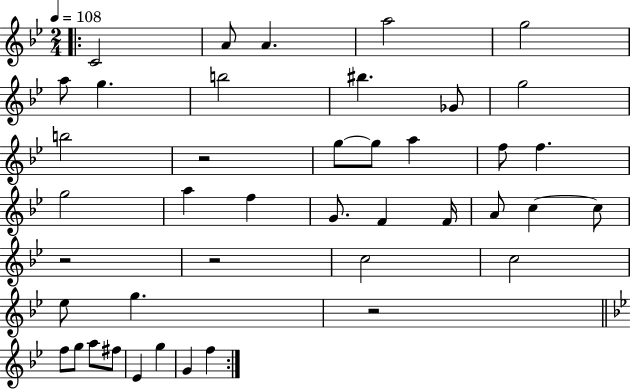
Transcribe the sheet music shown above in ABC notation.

X:1
T:
M:2/4
L:1/8
Q:1/4=108
K:Bb
|: C4 | A A3 | a4 | g4 |
a g3 | =b4 | ^b3 _G | g4 |
=b4 | z4 | g- g a2 | f f3 |
g4 | a2 f2 | G3/2 F2 F/2 | A c2- c |
z4 | z4 | c4 | c4 |
e g3 | z4 ||
K:Bb
f g a ^f | E2 g2 | G2 f2 :|